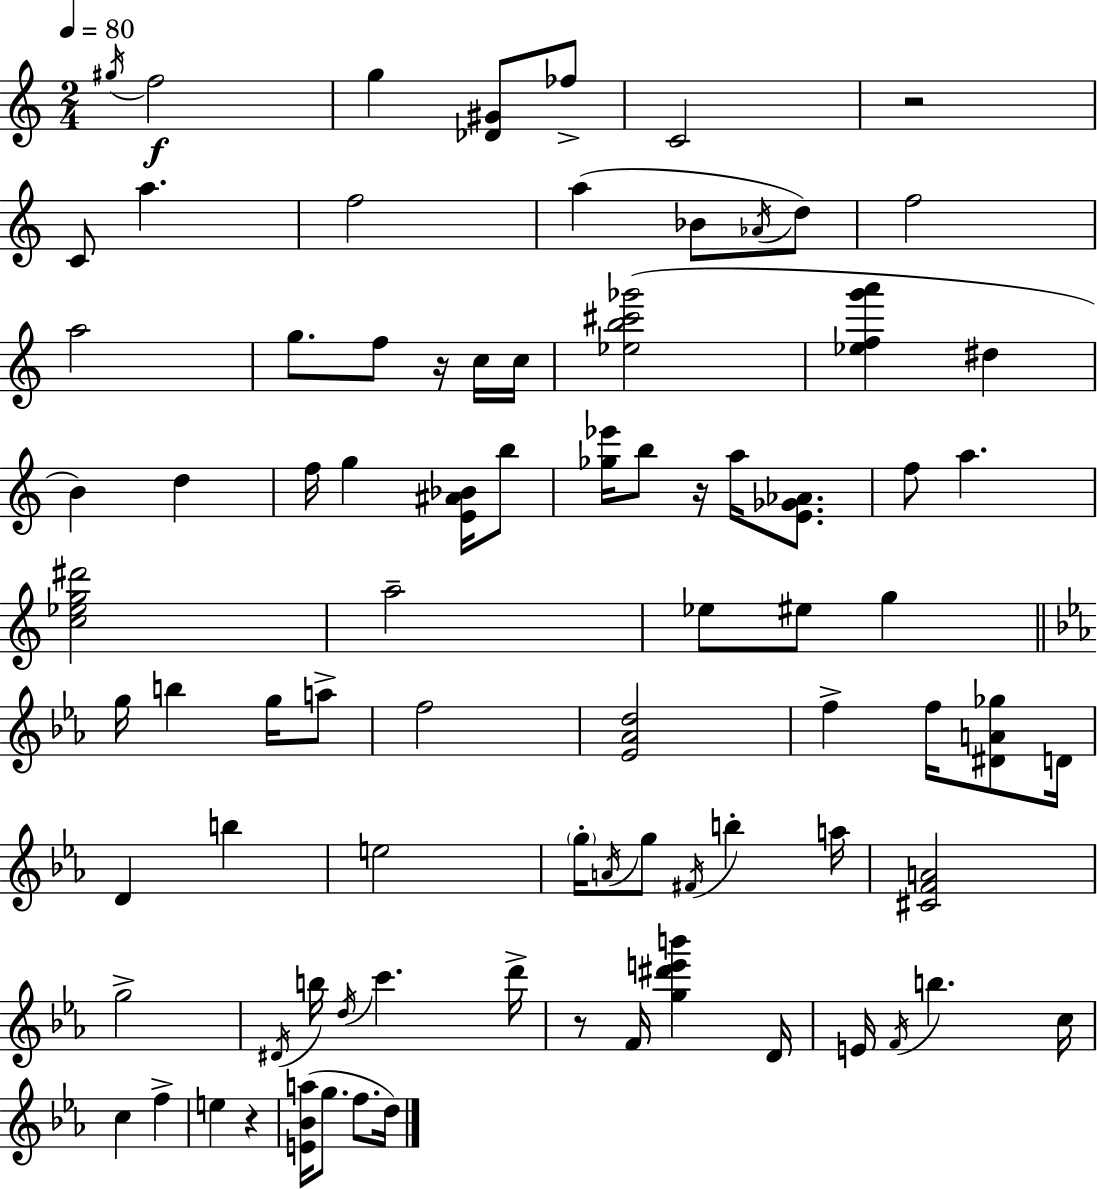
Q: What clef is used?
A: treble